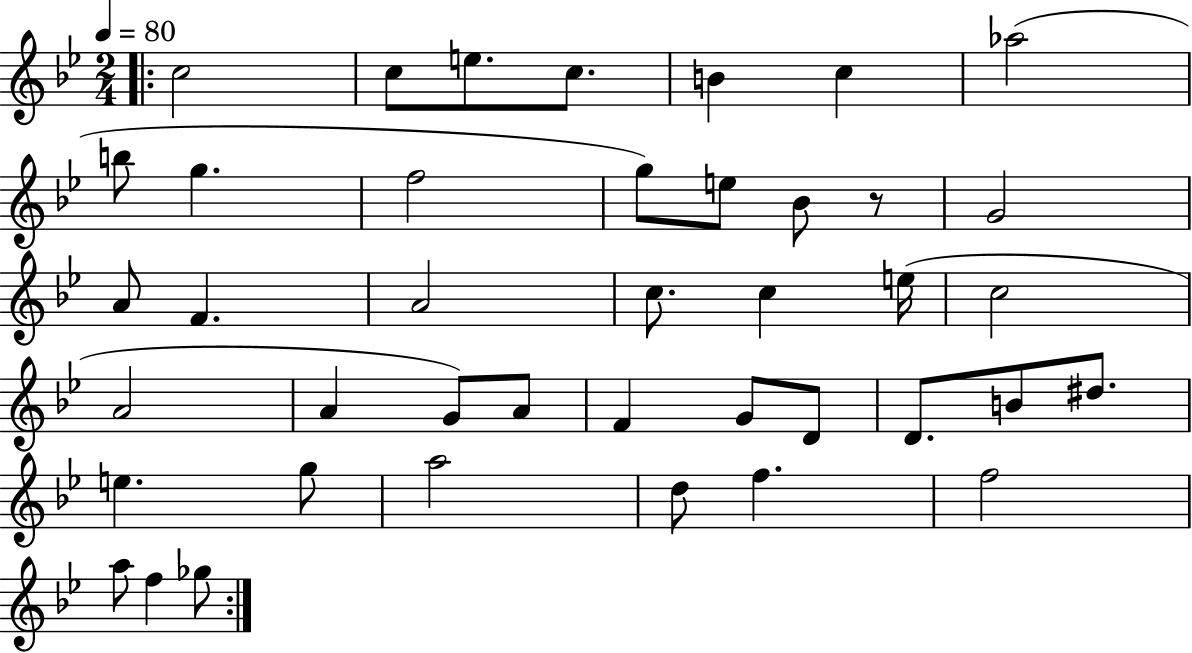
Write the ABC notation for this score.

X:1
T:
M:2/4
L:1/8
Q:1/4=80
K:Bb
|: c4 | c =e3/2 c3/2 | =B2 c2 | (_a4 |
=b g3 | f4 | g) =e B z | G4 |
A F3 | A4 | c3/2 c2 (=e/2 | c4 |
A4 | A2 G) A | F2 G D | D3/2 =B ^d3/2 |
=e3 g | a4 | d f3 | f4 |
a f2 _g :|